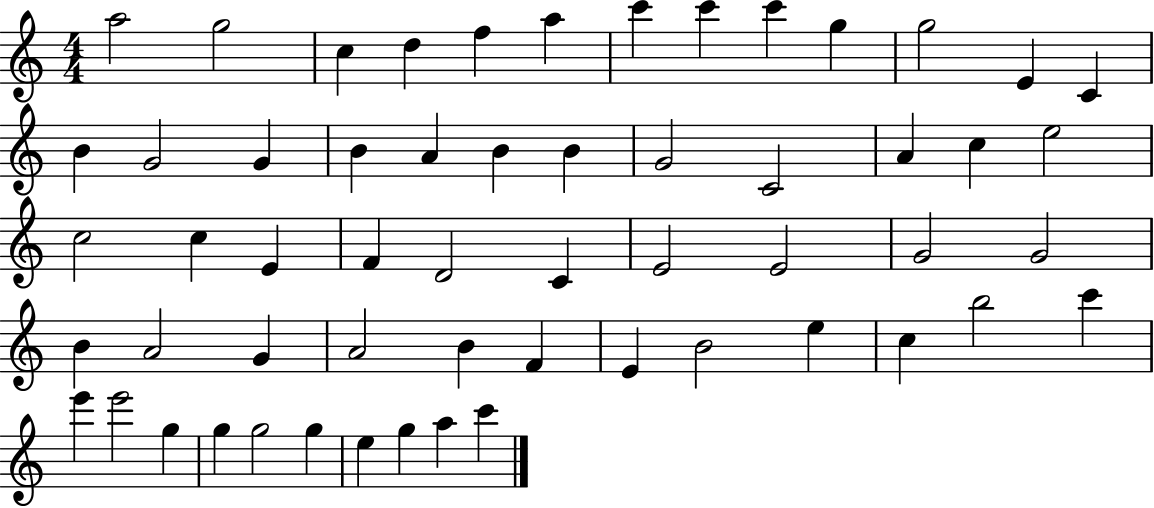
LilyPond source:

{
  \clef treble
  \numericTimeSignature
  \time 4/4
  \key c \major
  a''2 g''2 | c''4 d''4 f''4 a''4 | c'''4 c'''4 c'''4 g''4 | g''2 e'4 c'4 | \break b'4 g'2 g'4 | b'4 a'4 b'4 b'4 | g'2 c'2 | a'4 c''4 e''2 | \break c''2 c''4 e'4 | f'4 d'2 c'4 | e'2 e'2 | g'2 g'2 | \break b'4 a'2 g'4 | a'2 b'4 f'4 | e'4 b'2 e''4 | c''4 b''2 c'''4 | \break e'''4 e'''2 g''4 | g''4 g''2 g''4 | e''4 g''4 a''4 c'''4 | \bar "|."
}